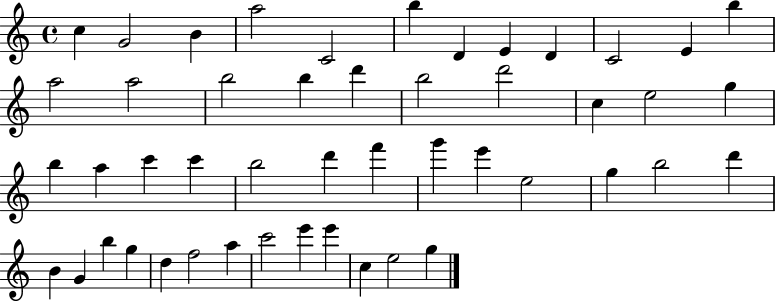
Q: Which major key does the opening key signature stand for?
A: C major